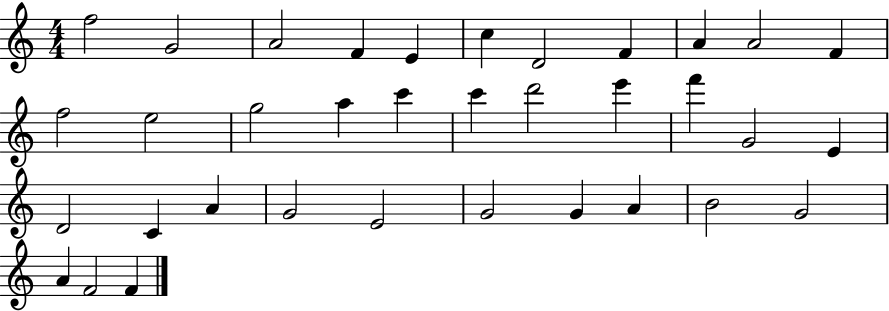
{
  \clef treble
  \numericTimeSignature
  \time 4/4
  \key c \major
  f''2 g'2 | a'2 f'4 e'4 | c''4 d'2 f'4 | a'4 a'2 f'4 | \break f''2 e''2 | g''2 a''4 c'''4 | c'''4 d'''2 e'''4 | f'''4 g'2 e'4 | \break d'2 c'4 a'4 | g'2 e'2 | g'2 g'4 a'4 | b'2 g'2 | \break a'4 f'2 f'4 | \bar "|."
}